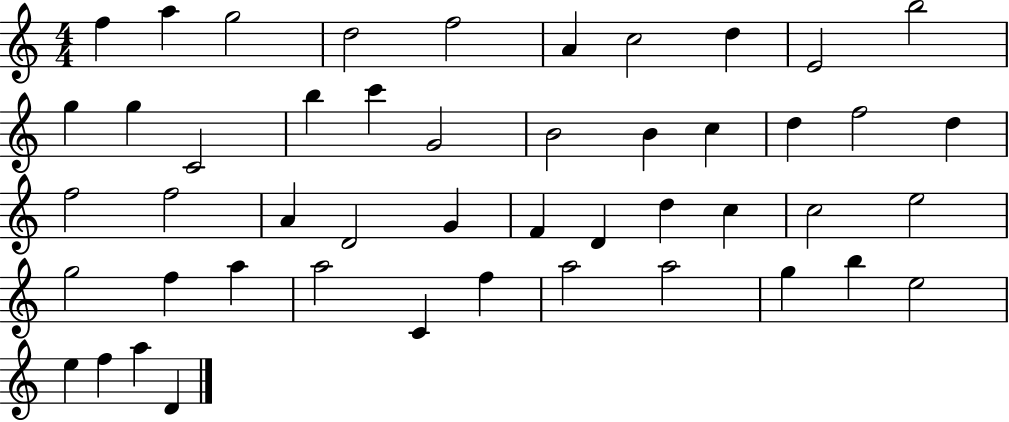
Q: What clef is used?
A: treble